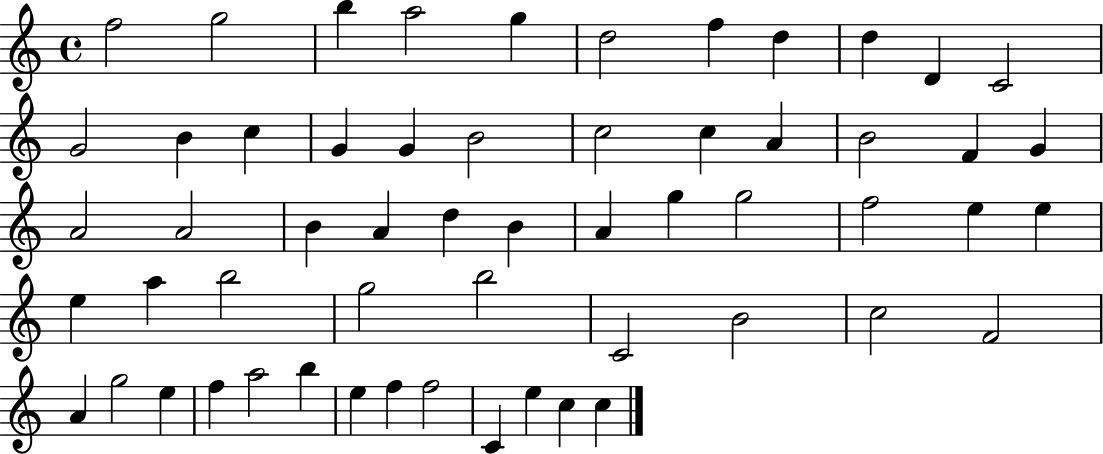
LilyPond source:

{
  \clef treble
  \time 4/4
  \defaultTimeSignature
  \key c \major
  f''2 g''2 | b''4 a''2 g''4 | d''2 f''4 d''4 | d''4 d'4 c'2 | \break g'2 b'4 c''4 | g'4 g'4 b'2 | c''2 c''4 a'4 | b'2 f'4 g'4 | \break a'2 a'2 | b'4 a'4 d''4 b'4 | a'4 g''4 g''2 | f''2 e''4 e''4 | \break e''4 a''4 b''2 | g''2 b''2 | c'2 b'2 | c''2 f'2 | \break a'4 g''2 e''4 | f''4 a''2 b''4 | e''4 f''4 f''2 | c'4 e''4 c''4 c''4 | \break \bar "|."
}